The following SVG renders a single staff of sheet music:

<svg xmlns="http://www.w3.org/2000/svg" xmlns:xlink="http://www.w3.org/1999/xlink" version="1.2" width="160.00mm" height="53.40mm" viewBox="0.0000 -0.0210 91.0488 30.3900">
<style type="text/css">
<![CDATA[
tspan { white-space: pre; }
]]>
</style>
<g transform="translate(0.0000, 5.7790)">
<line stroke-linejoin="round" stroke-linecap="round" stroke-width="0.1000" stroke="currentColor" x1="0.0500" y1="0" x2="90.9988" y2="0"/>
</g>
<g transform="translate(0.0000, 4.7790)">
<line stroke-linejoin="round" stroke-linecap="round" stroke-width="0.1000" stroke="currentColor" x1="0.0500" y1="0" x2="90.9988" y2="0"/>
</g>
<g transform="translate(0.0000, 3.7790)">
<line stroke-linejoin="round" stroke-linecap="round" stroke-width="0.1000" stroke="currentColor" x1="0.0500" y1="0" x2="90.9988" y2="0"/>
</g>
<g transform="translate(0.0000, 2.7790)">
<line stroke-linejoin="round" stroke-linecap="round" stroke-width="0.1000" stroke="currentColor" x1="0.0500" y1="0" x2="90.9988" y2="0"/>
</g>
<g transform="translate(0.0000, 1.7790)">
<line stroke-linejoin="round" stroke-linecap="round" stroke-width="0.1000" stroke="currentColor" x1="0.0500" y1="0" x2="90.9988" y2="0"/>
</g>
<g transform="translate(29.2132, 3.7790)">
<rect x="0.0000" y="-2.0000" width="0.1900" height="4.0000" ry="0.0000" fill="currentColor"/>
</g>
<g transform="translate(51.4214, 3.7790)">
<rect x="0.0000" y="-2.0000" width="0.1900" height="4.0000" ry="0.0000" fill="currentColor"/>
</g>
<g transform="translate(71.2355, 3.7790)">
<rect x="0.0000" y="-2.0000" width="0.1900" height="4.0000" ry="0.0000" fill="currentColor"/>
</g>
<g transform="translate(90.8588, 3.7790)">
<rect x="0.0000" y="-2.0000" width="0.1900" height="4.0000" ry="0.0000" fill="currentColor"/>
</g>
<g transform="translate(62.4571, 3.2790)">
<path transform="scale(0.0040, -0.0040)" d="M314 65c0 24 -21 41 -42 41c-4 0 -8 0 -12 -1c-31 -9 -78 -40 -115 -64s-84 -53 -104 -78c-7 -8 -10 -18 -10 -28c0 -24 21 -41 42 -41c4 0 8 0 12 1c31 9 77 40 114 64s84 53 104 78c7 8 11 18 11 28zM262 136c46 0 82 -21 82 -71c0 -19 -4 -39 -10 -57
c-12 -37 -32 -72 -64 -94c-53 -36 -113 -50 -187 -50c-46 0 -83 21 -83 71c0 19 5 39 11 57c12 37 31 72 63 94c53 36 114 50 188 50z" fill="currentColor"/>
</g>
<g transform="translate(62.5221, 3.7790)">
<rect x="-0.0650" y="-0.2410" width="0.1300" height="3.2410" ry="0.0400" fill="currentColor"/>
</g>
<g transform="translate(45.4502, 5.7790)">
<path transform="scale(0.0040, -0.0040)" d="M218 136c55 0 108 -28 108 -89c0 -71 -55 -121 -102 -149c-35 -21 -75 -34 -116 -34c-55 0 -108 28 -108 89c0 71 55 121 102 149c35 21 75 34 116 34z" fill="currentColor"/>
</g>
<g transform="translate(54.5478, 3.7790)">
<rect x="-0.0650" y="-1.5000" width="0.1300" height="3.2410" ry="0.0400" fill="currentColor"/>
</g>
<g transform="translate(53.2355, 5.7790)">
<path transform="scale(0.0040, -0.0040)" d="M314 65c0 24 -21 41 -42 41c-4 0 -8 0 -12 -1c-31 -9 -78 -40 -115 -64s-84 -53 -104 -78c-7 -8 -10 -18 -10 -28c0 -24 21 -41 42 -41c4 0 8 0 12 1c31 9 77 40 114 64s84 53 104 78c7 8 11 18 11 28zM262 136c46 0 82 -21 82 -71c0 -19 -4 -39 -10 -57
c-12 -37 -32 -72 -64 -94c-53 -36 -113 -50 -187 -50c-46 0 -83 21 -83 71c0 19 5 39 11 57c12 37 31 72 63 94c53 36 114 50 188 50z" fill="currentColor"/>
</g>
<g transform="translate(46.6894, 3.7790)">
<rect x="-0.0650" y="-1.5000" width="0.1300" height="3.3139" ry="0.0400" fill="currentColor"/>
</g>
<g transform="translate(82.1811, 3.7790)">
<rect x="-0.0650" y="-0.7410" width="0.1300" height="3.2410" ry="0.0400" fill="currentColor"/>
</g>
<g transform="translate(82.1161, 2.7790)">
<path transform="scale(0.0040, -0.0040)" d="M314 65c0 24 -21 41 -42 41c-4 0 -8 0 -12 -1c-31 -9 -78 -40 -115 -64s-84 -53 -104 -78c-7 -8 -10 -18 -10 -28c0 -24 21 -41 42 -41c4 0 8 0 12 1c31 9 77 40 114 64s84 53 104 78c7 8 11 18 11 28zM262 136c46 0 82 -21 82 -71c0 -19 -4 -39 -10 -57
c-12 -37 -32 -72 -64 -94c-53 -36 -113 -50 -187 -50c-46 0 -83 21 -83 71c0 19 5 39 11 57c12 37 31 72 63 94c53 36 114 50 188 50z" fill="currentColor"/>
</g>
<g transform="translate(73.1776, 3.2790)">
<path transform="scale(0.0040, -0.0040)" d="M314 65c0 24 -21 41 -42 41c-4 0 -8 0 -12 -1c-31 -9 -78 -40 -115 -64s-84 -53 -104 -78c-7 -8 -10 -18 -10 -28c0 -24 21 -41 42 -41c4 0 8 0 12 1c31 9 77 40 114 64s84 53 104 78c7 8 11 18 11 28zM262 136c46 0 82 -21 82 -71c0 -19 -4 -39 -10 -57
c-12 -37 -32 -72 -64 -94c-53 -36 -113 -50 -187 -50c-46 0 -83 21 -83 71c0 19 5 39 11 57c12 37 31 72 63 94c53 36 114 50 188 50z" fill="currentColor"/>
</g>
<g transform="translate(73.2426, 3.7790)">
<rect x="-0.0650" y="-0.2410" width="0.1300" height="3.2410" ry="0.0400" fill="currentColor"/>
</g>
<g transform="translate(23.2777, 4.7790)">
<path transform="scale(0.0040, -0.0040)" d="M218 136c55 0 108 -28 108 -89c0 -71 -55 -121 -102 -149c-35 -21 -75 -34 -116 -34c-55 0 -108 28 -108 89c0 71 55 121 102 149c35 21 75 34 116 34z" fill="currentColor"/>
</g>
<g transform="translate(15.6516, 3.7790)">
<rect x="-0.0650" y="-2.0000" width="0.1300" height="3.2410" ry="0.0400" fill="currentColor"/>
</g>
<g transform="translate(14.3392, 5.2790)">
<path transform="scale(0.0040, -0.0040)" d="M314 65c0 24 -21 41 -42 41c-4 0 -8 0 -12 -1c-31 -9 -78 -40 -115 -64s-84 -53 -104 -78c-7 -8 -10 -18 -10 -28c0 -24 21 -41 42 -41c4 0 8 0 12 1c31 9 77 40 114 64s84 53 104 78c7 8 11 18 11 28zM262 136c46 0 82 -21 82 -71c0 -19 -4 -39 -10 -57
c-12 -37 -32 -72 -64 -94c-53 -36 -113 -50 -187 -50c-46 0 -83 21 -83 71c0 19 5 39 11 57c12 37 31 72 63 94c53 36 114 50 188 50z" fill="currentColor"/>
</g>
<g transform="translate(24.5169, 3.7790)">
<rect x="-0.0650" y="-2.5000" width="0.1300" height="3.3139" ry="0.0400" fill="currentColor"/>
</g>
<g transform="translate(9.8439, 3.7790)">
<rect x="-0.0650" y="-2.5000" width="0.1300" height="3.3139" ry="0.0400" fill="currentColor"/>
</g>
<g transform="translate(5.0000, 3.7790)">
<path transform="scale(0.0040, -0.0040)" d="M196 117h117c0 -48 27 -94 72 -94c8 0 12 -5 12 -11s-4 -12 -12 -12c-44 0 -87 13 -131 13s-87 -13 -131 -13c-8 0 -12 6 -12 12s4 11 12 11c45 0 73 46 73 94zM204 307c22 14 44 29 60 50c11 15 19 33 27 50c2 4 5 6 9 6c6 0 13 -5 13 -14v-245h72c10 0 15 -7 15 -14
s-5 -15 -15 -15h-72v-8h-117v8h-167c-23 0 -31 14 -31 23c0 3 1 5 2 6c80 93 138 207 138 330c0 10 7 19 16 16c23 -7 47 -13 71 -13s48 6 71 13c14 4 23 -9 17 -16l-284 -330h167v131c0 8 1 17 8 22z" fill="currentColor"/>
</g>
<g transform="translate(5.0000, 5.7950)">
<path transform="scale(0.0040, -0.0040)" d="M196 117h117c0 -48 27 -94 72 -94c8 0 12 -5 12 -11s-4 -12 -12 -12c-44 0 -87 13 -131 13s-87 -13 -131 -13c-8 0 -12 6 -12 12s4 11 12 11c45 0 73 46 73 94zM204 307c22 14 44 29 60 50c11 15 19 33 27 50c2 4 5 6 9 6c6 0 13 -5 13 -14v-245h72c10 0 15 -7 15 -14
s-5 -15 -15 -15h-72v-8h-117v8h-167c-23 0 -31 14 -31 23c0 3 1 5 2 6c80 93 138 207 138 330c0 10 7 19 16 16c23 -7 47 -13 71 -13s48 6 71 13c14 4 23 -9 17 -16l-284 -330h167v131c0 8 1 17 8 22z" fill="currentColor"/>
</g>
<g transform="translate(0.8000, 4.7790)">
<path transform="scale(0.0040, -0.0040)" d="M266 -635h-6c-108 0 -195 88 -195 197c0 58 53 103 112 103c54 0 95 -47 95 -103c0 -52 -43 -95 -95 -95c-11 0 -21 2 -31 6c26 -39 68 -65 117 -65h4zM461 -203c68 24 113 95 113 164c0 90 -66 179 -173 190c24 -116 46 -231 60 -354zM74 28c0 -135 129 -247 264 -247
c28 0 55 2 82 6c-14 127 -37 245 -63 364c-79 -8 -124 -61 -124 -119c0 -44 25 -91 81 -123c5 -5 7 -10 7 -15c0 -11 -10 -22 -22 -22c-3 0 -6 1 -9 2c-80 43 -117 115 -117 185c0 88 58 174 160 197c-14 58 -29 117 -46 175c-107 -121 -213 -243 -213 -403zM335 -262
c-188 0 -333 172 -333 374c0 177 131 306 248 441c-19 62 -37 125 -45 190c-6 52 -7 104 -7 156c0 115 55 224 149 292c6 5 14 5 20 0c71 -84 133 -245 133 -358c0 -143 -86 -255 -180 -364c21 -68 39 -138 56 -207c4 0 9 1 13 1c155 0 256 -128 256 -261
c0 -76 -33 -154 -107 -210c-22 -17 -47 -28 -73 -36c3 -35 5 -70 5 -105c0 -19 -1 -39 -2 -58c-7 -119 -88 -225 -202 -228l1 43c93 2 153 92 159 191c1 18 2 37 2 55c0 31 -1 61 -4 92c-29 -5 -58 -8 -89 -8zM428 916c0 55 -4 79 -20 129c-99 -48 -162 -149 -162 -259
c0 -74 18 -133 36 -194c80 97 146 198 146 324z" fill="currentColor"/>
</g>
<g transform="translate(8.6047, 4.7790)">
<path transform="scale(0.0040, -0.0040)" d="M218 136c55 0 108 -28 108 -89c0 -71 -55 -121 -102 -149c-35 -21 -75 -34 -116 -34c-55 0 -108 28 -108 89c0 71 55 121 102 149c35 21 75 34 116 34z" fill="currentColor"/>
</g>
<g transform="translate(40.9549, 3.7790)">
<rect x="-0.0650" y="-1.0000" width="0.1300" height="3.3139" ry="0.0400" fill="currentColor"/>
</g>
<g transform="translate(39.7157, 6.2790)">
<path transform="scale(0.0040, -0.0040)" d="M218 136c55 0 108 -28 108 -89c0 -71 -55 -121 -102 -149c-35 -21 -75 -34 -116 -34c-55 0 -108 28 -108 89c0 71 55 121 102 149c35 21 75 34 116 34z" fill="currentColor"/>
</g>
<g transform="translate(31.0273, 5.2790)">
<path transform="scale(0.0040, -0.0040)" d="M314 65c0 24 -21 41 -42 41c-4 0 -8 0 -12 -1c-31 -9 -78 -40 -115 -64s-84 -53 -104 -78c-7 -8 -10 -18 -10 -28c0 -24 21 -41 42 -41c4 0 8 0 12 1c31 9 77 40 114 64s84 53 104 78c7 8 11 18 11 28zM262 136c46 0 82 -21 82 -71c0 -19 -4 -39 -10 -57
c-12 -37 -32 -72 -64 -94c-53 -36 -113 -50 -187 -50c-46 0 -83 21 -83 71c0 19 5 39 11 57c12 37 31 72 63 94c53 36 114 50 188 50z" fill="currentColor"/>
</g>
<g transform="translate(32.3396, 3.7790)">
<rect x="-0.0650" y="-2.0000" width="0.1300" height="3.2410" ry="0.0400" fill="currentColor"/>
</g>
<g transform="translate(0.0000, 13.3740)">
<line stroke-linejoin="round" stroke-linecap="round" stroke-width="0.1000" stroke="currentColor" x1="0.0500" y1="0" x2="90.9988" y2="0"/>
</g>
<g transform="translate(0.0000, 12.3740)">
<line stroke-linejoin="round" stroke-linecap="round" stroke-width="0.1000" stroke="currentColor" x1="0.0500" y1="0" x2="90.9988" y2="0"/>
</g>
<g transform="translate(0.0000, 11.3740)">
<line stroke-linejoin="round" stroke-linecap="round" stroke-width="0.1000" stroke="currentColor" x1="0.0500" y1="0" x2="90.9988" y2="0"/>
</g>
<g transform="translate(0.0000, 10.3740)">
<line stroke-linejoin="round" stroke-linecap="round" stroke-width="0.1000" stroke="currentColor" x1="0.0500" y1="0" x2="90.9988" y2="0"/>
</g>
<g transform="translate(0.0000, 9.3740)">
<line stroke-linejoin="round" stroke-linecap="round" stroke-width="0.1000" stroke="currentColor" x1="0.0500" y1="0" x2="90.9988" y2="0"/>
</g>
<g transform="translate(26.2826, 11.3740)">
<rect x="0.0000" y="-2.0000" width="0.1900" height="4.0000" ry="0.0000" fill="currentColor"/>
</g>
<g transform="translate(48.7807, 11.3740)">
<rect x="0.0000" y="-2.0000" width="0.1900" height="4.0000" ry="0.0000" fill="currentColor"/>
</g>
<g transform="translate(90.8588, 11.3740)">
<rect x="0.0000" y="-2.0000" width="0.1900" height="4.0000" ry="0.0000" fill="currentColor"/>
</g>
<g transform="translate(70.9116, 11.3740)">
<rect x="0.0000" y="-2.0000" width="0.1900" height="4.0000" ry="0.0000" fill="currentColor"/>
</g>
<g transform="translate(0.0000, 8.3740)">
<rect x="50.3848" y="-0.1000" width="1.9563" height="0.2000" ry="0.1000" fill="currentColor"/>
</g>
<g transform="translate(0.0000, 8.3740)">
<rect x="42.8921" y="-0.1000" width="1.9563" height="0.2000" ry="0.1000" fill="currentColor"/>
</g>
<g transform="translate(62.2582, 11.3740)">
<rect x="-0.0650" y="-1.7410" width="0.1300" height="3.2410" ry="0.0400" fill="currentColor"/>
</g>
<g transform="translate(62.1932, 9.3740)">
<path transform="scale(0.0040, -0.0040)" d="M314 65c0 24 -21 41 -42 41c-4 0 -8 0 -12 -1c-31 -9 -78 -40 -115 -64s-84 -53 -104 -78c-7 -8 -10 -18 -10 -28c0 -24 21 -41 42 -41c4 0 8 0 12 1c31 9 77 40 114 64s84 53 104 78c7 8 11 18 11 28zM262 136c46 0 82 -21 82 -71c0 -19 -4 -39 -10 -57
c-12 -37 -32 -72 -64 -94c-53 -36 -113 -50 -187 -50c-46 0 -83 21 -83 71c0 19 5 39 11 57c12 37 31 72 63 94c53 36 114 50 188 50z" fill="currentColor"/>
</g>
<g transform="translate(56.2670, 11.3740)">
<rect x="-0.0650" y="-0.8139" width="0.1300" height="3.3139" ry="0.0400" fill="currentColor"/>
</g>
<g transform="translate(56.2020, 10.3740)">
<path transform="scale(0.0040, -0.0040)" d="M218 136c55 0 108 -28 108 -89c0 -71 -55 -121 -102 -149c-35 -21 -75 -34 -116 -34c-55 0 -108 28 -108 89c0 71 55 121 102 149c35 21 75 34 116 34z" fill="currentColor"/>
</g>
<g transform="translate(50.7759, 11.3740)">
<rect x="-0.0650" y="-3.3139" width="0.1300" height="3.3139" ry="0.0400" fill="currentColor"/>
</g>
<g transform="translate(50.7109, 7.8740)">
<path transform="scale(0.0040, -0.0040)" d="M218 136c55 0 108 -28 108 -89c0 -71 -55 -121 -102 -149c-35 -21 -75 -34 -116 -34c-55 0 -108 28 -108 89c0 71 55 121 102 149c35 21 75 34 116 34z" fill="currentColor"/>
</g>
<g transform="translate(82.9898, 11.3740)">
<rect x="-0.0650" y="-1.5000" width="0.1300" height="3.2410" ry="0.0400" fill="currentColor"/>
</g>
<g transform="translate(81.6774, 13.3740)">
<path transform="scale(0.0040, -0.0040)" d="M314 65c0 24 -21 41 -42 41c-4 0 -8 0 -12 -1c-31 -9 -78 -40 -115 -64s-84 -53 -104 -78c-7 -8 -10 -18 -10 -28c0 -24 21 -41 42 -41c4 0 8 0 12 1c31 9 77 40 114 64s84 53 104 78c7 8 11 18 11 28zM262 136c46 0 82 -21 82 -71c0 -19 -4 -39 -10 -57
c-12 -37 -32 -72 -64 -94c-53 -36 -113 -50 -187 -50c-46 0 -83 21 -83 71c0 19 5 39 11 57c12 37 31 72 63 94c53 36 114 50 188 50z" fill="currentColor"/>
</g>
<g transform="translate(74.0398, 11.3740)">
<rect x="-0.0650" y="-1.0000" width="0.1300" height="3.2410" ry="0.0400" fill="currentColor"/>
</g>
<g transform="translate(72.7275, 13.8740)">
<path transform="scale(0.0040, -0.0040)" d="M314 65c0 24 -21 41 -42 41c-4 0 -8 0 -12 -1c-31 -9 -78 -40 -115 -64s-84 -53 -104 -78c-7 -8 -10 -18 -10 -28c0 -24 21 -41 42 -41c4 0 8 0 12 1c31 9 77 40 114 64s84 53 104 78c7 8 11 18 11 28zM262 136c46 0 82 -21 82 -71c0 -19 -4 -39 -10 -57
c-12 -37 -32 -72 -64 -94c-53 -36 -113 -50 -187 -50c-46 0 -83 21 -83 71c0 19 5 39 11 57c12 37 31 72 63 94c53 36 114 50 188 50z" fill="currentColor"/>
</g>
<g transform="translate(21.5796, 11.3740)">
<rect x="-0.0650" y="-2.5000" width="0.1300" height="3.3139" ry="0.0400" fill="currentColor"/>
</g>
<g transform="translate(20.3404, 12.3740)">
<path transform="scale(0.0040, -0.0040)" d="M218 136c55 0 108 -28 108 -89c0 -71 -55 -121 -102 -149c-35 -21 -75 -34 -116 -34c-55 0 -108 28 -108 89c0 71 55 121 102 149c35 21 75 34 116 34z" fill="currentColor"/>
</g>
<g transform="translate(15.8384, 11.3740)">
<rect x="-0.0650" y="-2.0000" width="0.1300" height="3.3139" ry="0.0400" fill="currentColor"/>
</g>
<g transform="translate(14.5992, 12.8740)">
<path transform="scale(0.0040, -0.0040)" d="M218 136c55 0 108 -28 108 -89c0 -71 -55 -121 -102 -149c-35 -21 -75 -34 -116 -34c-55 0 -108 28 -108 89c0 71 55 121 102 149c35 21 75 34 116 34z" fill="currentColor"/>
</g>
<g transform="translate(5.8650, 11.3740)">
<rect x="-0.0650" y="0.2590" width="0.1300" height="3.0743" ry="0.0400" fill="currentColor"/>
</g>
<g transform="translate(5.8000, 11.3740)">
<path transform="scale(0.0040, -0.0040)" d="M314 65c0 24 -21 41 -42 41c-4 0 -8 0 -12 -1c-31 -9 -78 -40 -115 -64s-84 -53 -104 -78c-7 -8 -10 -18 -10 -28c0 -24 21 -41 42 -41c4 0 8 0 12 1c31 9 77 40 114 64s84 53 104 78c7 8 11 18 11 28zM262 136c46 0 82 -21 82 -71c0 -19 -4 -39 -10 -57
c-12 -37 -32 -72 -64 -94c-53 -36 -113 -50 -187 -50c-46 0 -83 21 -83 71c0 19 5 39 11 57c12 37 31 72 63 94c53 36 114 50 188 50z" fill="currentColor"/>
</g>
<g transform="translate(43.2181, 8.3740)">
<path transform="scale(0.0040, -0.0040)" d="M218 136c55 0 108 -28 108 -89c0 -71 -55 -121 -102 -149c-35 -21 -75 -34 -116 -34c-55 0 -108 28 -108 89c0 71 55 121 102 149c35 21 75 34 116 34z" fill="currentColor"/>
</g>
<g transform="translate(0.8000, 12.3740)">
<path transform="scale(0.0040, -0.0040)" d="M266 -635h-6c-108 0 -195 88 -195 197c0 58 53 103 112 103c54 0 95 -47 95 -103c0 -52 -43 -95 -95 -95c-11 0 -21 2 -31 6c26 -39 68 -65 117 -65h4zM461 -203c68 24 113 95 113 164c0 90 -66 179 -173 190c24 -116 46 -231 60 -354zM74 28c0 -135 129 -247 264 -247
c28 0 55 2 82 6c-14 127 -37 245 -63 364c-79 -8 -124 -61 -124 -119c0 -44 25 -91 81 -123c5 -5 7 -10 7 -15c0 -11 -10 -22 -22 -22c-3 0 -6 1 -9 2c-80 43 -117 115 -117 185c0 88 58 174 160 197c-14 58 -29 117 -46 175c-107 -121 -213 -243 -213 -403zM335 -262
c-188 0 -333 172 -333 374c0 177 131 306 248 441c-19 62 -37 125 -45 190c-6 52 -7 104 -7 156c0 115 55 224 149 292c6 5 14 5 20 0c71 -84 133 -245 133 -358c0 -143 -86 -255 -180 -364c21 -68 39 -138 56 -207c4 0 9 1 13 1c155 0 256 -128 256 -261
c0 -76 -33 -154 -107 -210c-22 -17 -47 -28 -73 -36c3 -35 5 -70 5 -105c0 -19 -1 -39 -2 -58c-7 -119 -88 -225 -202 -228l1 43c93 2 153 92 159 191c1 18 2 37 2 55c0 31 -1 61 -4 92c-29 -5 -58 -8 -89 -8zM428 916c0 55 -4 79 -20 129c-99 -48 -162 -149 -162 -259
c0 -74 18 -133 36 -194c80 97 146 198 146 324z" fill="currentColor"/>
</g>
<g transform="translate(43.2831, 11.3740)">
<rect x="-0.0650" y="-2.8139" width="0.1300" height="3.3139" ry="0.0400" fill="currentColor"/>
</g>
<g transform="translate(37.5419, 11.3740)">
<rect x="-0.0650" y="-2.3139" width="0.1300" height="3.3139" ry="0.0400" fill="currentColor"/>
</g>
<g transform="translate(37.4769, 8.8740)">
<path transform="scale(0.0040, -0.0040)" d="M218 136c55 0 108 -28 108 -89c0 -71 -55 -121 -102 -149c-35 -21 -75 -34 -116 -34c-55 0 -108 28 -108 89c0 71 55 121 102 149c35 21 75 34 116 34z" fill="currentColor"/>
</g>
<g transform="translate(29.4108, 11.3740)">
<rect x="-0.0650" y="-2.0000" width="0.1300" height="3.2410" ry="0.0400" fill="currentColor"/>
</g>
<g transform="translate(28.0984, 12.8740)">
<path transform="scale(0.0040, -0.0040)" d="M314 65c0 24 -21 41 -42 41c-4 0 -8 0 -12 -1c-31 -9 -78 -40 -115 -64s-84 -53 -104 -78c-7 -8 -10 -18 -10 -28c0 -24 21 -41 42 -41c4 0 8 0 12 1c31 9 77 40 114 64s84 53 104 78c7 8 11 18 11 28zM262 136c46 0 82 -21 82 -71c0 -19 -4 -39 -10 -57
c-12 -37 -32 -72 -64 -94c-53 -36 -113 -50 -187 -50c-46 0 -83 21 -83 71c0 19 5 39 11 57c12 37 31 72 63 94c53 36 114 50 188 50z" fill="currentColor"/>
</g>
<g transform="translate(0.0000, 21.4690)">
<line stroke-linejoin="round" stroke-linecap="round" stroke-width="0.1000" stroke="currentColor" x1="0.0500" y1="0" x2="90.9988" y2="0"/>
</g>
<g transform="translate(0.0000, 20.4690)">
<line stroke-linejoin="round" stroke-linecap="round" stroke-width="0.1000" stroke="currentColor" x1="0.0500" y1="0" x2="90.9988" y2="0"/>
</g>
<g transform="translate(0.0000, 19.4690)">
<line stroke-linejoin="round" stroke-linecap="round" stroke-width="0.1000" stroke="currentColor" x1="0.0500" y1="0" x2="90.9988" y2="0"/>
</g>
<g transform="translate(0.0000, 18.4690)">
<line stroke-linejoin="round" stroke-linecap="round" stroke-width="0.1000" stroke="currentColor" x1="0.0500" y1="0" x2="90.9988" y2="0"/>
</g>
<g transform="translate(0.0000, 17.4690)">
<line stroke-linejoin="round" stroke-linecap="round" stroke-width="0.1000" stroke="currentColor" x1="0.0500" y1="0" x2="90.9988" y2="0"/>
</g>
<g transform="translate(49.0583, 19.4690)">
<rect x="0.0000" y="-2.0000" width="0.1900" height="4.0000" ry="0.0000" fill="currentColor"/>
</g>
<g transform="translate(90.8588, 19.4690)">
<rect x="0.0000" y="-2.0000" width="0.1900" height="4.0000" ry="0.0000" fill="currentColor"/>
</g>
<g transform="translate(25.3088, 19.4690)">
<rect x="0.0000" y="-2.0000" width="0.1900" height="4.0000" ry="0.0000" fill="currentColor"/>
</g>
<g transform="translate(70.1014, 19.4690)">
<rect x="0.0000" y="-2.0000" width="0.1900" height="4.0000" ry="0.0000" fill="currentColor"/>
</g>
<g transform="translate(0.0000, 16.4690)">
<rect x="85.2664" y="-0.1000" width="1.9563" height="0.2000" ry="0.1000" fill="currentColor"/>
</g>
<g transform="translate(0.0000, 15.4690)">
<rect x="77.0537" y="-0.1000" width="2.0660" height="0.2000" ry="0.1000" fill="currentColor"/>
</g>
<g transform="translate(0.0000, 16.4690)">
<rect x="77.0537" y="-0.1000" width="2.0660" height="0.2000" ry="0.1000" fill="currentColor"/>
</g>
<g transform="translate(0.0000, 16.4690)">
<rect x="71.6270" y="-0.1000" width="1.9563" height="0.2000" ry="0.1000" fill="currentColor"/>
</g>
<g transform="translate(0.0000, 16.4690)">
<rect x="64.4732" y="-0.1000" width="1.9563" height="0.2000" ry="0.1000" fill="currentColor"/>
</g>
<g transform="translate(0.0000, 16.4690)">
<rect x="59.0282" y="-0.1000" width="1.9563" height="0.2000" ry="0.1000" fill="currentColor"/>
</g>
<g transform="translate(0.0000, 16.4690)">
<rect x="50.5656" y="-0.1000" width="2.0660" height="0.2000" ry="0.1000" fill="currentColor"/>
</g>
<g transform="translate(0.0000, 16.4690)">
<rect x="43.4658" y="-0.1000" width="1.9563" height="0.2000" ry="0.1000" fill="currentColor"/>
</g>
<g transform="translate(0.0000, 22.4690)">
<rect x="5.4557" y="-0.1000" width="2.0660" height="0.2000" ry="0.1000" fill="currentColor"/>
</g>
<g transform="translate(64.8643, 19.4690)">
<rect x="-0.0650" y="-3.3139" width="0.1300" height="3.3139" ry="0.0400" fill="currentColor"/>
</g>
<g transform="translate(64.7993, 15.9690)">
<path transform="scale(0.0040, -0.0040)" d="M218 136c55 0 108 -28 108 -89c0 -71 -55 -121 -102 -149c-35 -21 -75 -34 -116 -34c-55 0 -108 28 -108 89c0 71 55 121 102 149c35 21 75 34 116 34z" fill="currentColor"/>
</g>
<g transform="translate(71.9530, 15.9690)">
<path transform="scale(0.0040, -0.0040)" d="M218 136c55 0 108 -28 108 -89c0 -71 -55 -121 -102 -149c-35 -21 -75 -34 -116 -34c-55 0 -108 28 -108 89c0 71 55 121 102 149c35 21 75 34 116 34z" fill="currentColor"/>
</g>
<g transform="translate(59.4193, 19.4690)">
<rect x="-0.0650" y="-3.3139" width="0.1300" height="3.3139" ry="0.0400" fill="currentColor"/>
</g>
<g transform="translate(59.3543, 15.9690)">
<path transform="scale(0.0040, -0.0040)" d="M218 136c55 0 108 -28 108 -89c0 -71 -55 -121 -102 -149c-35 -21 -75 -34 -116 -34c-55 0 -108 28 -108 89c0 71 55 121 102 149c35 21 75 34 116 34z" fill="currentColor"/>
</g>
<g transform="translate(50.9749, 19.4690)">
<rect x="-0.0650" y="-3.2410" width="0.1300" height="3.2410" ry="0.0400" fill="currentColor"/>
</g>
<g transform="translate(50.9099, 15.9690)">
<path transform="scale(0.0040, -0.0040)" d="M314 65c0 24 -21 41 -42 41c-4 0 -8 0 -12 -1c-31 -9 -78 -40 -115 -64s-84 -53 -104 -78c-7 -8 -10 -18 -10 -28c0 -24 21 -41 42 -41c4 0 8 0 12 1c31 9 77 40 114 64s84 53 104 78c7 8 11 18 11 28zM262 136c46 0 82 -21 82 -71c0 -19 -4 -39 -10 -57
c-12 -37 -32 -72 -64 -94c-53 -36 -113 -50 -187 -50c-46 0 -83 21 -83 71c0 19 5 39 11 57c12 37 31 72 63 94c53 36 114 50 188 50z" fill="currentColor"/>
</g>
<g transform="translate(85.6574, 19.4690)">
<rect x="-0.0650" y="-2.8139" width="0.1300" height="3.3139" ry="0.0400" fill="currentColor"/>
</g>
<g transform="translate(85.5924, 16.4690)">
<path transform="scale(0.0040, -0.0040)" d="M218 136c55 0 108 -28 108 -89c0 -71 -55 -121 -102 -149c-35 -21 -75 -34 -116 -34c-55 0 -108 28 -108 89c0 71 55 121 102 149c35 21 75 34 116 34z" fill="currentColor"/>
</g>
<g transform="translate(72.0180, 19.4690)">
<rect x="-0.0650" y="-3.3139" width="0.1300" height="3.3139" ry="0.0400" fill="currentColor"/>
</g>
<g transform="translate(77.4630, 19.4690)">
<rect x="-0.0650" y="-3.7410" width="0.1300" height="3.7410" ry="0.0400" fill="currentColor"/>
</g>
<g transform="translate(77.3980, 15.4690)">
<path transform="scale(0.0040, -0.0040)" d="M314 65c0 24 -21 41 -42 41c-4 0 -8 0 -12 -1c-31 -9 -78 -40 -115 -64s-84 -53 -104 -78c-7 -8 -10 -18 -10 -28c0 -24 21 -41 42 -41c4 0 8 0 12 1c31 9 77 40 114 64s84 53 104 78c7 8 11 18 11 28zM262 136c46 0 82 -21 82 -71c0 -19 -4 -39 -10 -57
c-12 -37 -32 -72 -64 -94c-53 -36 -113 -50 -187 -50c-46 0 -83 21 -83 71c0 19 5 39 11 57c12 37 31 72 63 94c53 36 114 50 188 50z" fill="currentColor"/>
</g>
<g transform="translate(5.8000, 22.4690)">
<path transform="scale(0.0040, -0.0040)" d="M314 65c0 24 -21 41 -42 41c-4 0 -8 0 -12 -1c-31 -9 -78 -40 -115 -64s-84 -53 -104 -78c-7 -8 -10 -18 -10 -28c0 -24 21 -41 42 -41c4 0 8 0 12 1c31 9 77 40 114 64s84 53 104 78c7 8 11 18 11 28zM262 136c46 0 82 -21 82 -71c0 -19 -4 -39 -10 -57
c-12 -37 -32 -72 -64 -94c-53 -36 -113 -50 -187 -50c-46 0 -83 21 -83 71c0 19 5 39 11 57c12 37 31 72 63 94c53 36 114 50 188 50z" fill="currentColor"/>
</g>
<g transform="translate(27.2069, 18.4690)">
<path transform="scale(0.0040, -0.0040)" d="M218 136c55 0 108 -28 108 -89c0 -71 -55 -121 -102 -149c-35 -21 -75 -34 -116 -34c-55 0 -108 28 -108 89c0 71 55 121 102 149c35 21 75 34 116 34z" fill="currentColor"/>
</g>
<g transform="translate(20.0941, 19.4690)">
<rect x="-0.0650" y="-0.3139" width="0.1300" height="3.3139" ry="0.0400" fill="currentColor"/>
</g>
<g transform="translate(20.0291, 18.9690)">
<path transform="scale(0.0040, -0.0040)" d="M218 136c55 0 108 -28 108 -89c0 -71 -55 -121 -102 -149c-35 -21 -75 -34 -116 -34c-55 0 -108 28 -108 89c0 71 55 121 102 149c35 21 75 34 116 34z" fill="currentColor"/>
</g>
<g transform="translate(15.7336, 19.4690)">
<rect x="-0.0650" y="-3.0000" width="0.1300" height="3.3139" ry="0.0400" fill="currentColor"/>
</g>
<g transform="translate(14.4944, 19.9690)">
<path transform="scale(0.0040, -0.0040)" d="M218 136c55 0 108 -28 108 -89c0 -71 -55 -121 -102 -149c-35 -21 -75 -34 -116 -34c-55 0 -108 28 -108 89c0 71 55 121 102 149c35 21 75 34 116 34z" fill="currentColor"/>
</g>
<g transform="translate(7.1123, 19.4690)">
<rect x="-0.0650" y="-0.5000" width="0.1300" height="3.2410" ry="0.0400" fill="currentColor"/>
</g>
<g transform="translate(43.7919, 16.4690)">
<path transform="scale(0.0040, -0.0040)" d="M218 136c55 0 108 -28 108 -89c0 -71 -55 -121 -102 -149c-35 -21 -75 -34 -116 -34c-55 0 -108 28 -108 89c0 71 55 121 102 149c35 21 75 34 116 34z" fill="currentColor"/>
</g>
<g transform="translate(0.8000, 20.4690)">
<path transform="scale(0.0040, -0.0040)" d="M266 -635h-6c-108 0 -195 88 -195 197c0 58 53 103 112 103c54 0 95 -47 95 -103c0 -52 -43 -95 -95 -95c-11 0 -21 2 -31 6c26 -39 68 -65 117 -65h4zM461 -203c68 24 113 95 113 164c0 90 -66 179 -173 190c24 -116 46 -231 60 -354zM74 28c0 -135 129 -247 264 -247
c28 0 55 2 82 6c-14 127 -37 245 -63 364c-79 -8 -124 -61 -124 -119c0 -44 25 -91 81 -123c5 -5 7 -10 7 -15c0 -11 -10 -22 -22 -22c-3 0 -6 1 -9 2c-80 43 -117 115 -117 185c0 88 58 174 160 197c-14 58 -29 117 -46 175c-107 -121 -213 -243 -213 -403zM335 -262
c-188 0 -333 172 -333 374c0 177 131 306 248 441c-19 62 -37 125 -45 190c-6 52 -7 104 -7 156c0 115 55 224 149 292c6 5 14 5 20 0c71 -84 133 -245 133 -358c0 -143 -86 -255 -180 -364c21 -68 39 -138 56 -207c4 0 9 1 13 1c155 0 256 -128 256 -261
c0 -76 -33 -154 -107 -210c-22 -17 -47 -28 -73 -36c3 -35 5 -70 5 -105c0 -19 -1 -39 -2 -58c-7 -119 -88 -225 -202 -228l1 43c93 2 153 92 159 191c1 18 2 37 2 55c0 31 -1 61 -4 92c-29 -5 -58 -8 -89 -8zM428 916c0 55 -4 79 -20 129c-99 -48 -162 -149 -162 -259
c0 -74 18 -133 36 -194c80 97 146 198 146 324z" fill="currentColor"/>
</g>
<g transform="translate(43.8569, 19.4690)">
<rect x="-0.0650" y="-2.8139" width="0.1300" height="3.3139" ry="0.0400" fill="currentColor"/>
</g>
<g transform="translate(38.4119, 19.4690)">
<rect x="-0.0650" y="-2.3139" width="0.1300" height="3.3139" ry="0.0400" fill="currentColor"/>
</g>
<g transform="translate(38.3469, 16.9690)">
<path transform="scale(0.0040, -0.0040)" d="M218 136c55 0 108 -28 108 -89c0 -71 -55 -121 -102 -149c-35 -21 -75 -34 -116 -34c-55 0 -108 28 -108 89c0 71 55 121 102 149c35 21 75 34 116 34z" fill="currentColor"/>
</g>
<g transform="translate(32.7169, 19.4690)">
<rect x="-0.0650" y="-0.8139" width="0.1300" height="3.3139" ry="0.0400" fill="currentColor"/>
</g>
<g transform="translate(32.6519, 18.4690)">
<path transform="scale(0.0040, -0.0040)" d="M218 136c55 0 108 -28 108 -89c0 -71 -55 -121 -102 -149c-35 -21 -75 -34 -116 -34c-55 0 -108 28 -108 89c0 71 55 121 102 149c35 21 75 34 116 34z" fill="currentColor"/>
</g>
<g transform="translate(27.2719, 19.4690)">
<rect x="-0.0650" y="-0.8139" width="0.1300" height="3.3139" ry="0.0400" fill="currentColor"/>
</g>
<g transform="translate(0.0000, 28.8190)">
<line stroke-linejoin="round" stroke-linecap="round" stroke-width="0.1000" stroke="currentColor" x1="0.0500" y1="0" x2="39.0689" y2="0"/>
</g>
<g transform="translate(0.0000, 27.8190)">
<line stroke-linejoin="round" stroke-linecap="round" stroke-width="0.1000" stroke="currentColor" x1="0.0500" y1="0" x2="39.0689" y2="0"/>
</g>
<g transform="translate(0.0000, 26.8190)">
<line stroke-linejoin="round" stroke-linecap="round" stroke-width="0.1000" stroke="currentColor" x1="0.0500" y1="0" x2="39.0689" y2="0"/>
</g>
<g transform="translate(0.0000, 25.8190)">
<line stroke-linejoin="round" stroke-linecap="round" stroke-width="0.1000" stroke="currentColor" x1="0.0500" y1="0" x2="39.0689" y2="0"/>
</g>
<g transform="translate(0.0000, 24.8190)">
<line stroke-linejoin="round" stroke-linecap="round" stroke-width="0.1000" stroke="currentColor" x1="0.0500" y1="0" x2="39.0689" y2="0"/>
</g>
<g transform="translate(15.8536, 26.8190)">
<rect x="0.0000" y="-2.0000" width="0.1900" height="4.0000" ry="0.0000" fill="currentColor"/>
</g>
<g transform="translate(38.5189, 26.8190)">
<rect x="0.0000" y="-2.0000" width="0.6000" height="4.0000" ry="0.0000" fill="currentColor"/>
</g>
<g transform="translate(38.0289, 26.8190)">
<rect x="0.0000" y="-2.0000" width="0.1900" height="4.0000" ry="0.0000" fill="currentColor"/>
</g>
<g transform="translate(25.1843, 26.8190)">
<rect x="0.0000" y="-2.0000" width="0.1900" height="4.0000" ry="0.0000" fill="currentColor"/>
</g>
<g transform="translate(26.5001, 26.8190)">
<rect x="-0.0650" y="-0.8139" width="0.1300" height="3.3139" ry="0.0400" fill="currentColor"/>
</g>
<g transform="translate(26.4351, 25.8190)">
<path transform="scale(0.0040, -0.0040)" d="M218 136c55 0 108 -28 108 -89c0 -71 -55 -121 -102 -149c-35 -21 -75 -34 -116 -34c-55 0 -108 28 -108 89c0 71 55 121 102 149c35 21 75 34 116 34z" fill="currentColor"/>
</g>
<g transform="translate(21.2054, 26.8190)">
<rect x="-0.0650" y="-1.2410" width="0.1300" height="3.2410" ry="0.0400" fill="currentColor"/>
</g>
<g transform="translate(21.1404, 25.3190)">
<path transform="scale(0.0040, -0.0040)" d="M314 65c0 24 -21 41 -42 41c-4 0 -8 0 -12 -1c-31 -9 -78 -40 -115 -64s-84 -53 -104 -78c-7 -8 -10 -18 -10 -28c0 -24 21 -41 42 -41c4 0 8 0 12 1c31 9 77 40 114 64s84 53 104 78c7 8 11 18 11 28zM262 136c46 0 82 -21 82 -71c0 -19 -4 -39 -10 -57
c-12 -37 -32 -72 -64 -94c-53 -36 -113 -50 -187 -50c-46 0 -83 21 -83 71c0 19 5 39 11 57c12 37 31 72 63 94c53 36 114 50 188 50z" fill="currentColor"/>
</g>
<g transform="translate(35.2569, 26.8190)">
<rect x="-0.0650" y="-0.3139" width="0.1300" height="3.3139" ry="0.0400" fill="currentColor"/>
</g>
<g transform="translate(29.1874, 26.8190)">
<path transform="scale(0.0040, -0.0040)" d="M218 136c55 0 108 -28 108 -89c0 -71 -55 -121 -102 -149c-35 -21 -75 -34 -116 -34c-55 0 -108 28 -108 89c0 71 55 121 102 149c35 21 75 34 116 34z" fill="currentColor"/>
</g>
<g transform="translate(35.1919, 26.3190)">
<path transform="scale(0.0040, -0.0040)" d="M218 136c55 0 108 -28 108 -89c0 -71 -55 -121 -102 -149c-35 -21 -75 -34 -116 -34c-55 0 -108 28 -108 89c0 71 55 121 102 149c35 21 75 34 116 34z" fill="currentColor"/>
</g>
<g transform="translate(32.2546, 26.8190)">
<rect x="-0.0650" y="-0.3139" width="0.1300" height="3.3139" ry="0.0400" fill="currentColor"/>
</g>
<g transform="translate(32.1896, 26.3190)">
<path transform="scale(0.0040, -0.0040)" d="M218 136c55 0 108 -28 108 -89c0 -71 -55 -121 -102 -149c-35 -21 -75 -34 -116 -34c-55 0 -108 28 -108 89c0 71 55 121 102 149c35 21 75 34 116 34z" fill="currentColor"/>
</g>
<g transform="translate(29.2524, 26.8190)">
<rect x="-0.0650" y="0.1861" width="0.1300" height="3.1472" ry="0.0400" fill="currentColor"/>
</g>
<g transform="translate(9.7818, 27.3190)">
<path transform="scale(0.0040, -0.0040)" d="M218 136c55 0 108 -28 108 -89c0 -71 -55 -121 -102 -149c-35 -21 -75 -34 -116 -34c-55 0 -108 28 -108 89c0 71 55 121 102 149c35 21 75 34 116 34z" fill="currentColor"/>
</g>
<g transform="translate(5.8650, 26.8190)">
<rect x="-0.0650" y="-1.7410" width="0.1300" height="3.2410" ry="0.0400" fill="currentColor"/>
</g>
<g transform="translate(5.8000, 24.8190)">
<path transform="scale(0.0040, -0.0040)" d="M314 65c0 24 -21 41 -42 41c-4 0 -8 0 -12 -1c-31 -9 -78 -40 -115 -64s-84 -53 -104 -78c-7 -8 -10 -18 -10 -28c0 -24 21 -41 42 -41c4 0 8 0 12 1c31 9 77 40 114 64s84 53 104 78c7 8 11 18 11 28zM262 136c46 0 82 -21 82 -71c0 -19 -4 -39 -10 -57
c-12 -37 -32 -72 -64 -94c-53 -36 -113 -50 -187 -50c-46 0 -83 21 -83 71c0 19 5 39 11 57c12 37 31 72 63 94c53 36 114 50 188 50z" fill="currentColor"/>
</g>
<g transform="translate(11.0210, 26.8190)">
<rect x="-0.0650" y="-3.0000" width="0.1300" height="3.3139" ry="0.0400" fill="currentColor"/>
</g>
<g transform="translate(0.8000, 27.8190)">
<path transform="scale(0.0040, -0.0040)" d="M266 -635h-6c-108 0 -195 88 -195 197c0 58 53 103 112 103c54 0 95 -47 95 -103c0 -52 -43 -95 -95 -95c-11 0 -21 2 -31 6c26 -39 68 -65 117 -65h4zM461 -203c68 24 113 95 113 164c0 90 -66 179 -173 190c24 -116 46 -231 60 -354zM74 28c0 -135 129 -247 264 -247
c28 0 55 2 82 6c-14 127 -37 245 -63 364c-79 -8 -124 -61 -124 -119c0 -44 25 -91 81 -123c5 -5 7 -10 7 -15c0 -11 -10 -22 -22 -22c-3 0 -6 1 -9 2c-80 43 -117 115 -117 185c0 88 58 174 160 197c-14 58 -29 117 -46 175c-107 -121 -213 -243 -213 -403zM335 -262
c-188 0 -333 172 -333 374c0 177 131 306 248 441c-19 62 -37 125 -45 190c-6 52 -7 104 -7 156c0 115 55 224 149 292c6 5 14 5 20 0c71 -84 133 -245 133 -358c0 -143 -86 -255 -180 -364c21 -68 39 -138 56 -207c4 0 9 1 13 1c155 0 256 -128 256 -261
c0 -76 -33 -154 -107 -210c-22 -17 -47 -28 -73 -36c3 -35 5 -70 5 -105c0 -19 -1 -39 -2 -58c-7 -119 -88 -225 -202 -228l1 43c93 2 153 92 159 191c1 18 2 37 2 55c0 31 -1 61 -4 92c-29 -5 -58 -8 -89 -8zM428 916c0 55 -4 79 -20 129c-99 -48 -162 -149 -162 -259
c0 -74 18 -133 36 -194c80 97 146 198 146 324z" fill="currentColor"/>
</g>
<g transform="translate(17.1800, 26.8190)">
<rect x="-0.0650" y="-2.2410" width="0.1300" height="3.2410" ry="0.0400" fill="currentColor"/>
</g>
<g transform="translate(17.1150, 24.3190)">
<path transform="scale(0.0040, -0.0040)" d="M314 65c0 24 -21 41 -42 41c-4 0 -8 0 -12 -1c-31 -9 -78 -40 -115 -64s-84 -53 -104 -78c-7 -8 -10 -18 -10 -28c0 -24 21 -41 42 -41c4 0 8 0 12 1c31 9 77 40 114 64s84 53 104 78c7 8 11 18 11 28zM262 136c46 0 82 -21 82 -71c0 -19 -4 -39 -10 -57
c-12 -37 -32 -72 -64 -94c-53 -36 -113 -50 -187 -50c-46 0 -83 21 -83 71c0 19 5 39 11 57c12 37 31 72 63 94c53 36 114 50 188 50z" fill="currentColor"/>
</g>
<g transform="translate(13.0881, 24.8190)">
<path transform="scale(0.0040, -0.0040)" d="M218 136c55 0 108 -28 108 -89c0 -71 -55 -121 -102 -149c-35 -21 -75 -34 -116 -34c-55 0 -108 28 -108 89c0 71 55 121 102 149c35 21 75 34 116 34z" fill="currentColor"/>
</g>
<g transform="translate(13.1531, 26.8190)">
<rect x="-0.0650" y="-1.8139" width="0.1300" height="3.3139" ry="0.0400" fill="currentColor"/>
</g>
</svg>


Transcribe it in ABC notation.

X:1
T:
M:4/4
L:1/8
K:C
G2 F4 G2 | F4 D2 E2 | E4 c4 | c4 d4 |
B4 F2 G2 | F4 g2 a2 | b2 d2 f4 | D4 E4 |
C4 A2 c2 | d2 d2 g2 a2 | b4 b2 b2 | b2 c'4 a2 |
f4 A2 f2 | g4 e4 | d2 B2 c2 c2 |]